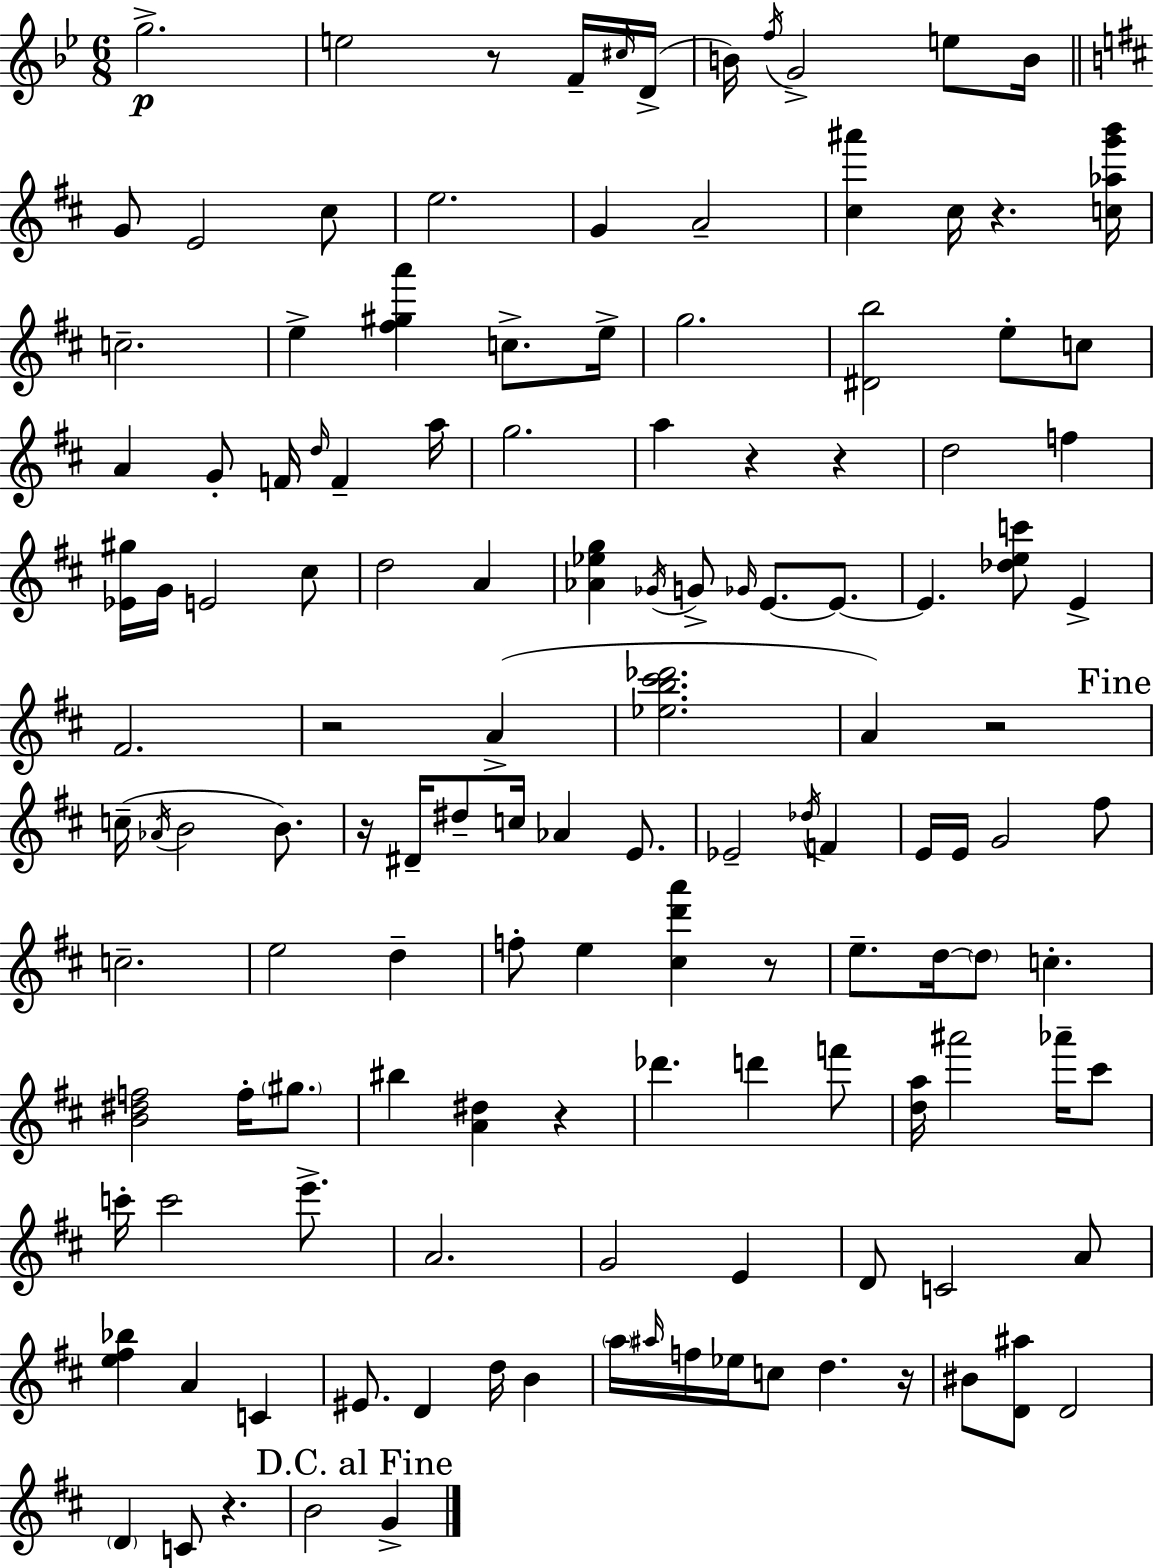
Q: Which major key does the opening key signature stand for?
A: Bb major